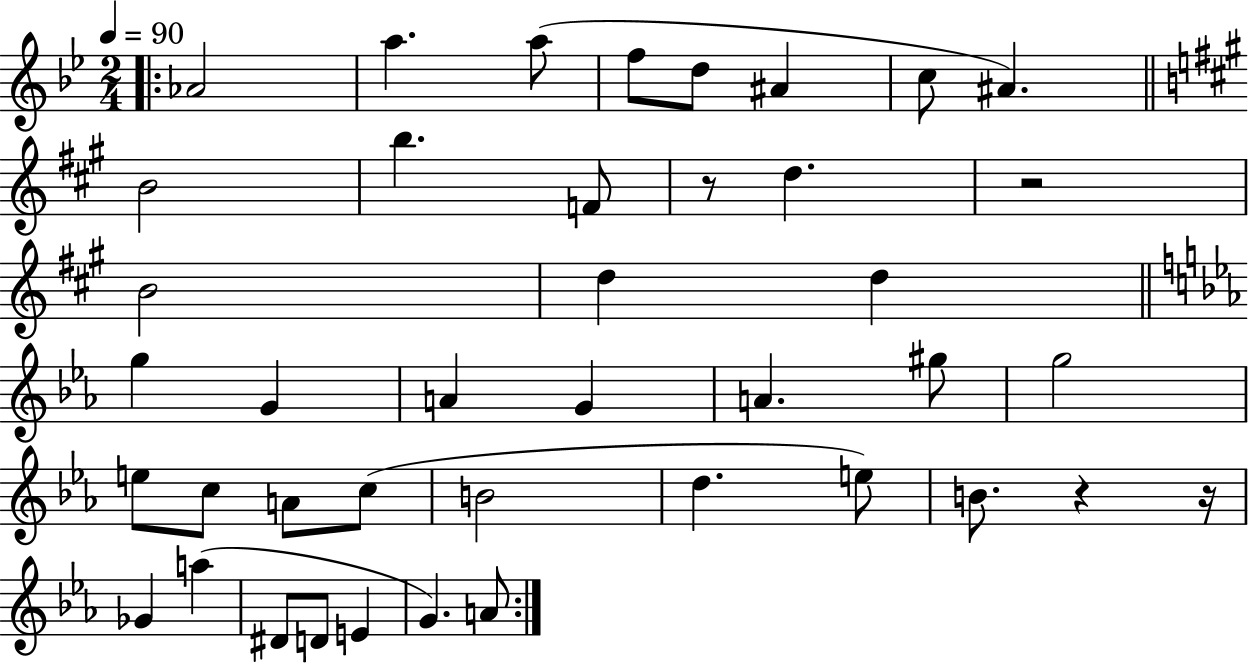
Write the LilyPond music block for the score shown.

{
  \clef treble
  \numericTimeSignature
  \time 2/4
  \key bes \major
  \tempo 4 = 90
  \repeat volta 2 { \bar ".|:" aes'2 | a''4. a''8( | f''8 d''8 ais'4 | c''8 ais'4.) | \break \bar "||" \break \key a \major b'2 | b''4. f'8 | r8 d''4. | r2 | \break b'2 | d''4 d''4 | \bar "||" \break \key ees \major g''4 g'4 | a'4 g'4 | a'4. gis''8 | g''2 | \break e''8 c''8 a'8 c''8( | b'2 | d''4. e''8) | b'8. r4 r16 | \break ges'4 a''4( | dis'8 d'8 e'4 | g'4.) a'8 | }
}